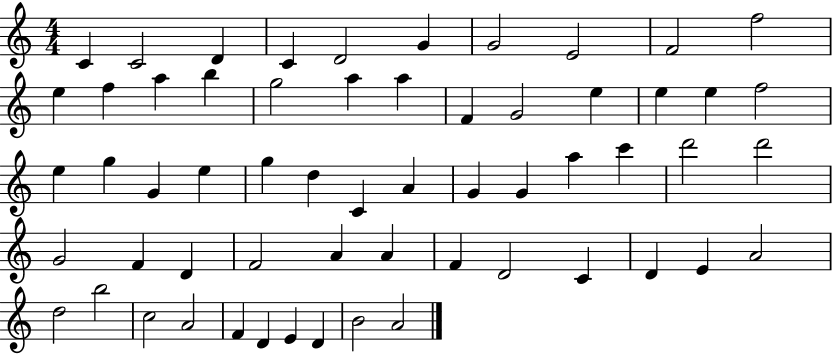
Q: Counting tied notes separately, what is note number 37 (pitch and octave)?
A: D6